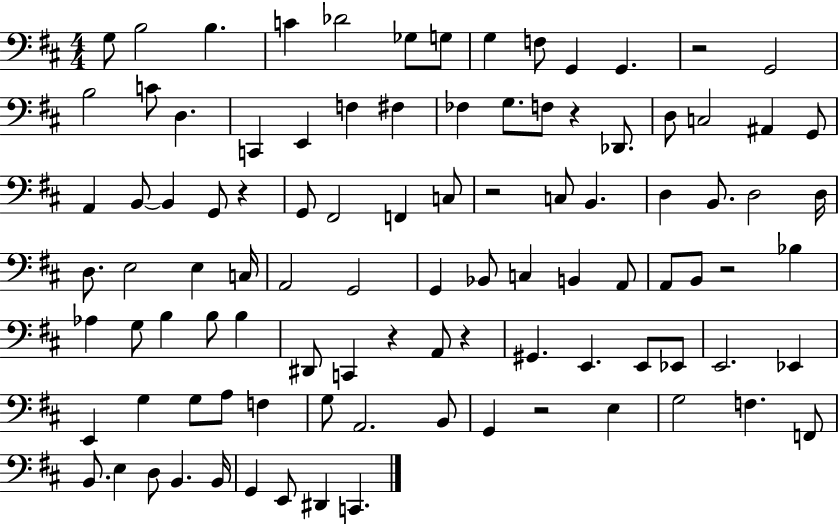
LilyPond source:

{
  \clef bass
  \numericTimeSignature
  \time 4/4
  \key d \major
  g8 b2 b4. | c'4 des'2 ges8 g8 | g4 f8 g,4 g,4. | r2 g,2 | \break b2 c'8 d4. | c,4 e,4 f4 fis4 | fes4 g8. f8 r4 des,8. | d8 c2 ais,4 g,8 | \break a,4 b,8~ b,4 g,8 r4 | g,8 fis,2 f,4 c8 | r2 c8 b,4. | d4 b,8. d2 d16 | \break d8. e2 e4 c16 | a,2 g,2 | g,4 bes,8 c4 b,4 a,8 | a,8 b,8 r2 bes4 | \break aes4 g8 b4 b8 b4 | dis,8 c,4 r4 a,8 r4 | gis,4. e,4. e,8 ees,8 | e,2. ees,4 | \break e,4 g4 g8 a8 f4 | g8 a,2. b,8 | g,4 r2 e4 | g2 f4. f,8 | \break b,8. e4 d8 b,4. b,16 | g,4 e,8 dis,4 c,4. | \bar "|."
}